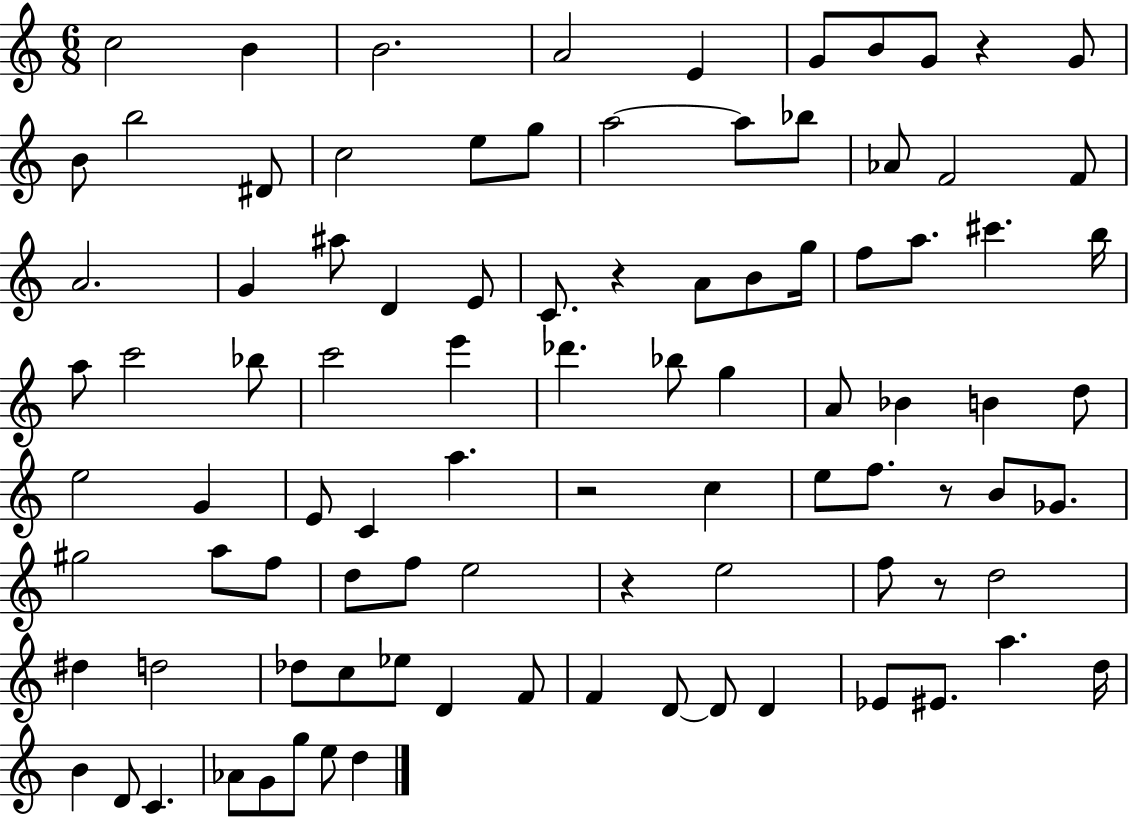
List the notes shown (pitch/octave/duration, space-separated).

C5/h B4/q B4/h. A4/h E4/q G4/e B4/e G4/e R/q G4/e B4/e B5/h D#4/e C5/h E5/e G5/e A5/h A5/e Bb5/e Ab4/e F4/h F4/e A4/h. G4/q A#5/e D4/q E4/e C4/e. R/q A4/e B4/e G5/s F5/e A5/e. C#6/q. B5/s A5/e C6/h Bb5/e C6/h E6/q Db6/q. Bb5/e G5/q A4/e Bb4/q B4/q D5/e E5/h G4/q E4/e C4/q A5/q. R/h C5/q E5/e F5/e. R/e B4/e Gb4/e. G#5/h A5/e F5/e D5/e F5/e E5/h R/q E5/h F5/e R/e D5/h D#5/q D5/h Db5/e C5/e Eb5/e D4/q F4/e F4/q D4/e D4/e D4/q Eb4/e E#4/e. A5/q. D5/s B4/q D4/e C4/q. Ab4/e G4/e G5/e E5/e D5/q